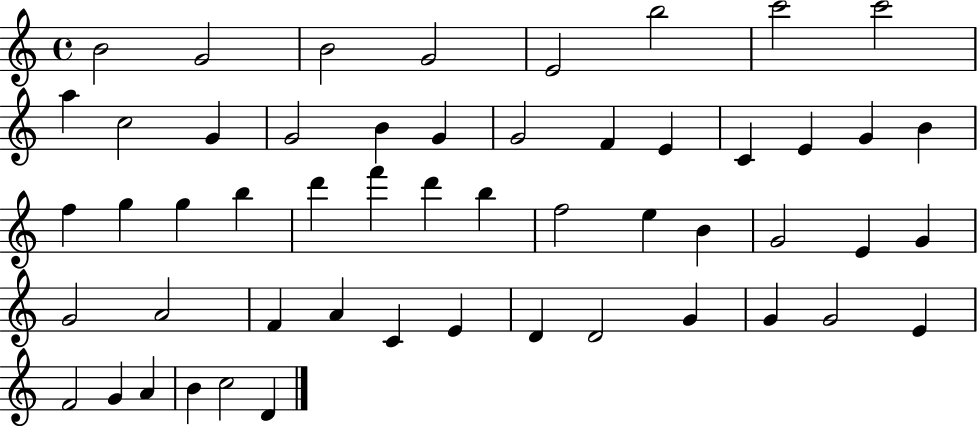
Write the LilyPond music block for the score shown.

{
  \clef treble
  \time 4/4
  \defaultTimeSignature
  \key c \major
  b'2 g'2 | b'2 g'2 | e'2 b''2 | c'''2 c'''2 | \break a''4 c''2 g'4 | g'2 b'4 g'4 | g'2 f'4 e'4 | c'4 e'4 g'4 b'4 | \break f''4 g''4 g''4 b''4 | d'''4 f'''4 d'''4 b''4 | f''2 e''4 b'4 | g'2 e'4 g'4 | \break g'2 a'2 | f'4 a'4 c'4 e'4 | d'4 d'2 g'4 | g'4 g'2 e'4 | \break f'2 g'4 a'4 | b'4 c''2 d'4 | \bar "|."
}